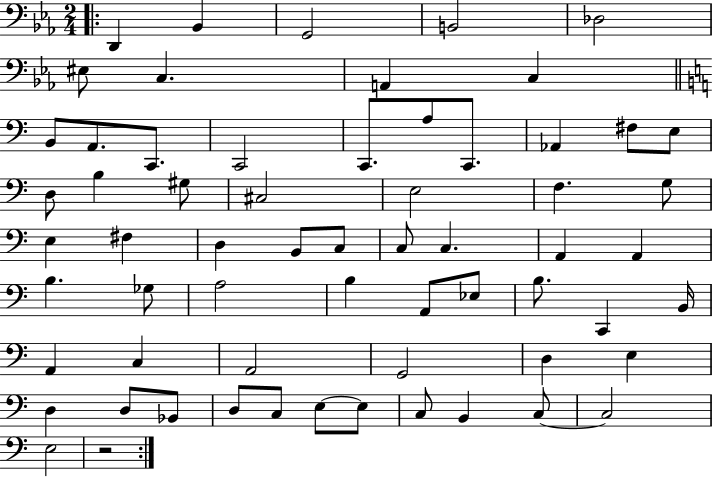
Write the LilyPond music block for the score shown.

{
  \clef bass
  \numericTimeSignature
  \time 2/4
  \key ees \major
  \repeat volta 2 { \bar ".|:" d,4 bes,4 | g,2 | b,2 | des2 | \break eis8 c4. | a,4 c4 | \bar "||" \break \key c \major b,8 a,8. c,8. | c,2 | c,8. a8 c,8. | aes,4 fis8 e8 | \break d8 b4 gis8 | cis2 | e2 | f4. g8 | \break e4 fis4 | d4 b,8 c8 | c8 c4. | a,4 a,4 | \break b4. ges8 | a2 | b4 a,8 ees8 | b8. c,4 b,16 | \break a,4 c4 | a,2 | g,2 | d4 e4 | \break d4 d8 bes,8 | d8 c8 e8~ e8 | c8 b,4 c8~ | c2 | \break e2 | r2 | }
}